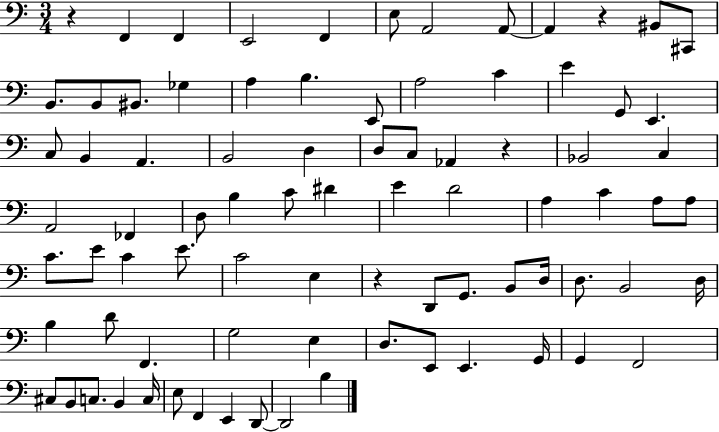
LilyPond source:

{
  \clef bass
  \numericTimeSignature
  \time 3/4
  \key c \major
  r4 f,4 f,4 | e,2 f,4 | e8 a,2 a,8~ | a,4 r4 bis,8 cis,8 | \break b,8. b,8 bis,8. ges4 | a4 b4. e,8 | a2 c'4 | e'4 g,8 e,4. | \break c8 b,4 a,4. | b,2 d4 | d8 c8 aes,4 r4 | bes,2 c4 | \break a,2 fes,4 | d8 b4 c'8 dis'4 | e'4 d'2 | a4 c'4 a8 a8 | \break c'8. e'8 c'4 e'8. | c'2 e4 | r4 d,8 g,8. b,8 d16 | d8. b,2 d16 | \break b4 d'8 f,4. | g2 e4 | d8. e,8 e,4. g,16 | g,4 f,2 | \break cis8 b,8 c8. b,4 c16 | e8 f,4 e,4 d,8~ | d,2 b4 | \bar "|."
}